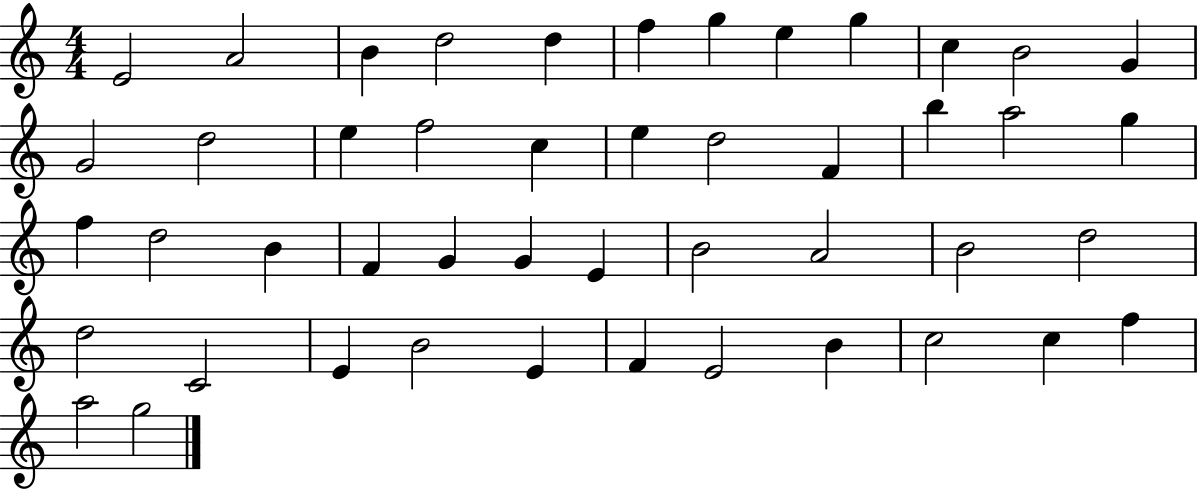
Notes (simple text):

E4/h A4/h B4/q D5/h D5/q F5/q G5/q E5/q G5/q C5/q B4/h G4/q G4/h D5/h E5/q F5/h C5/q E5/q D5/h F4/q B5/q A5/h G5/q F5/q D5/h B4/q F4/q G4/q G4/q E4/q B4/h A4/h B4/h D5/h D5/h C4/h E4/q B4/h E4/q F4/q E4/h B4/q C5/h C5/q F5/q A5/h G5/h